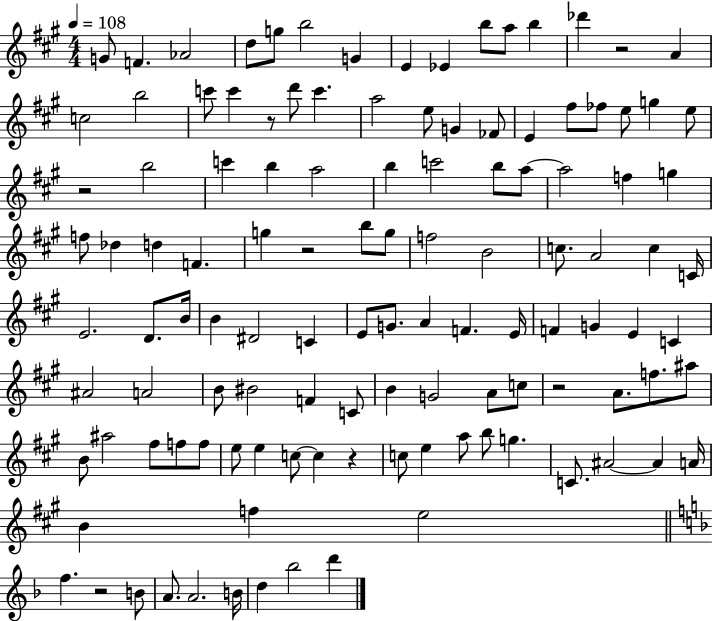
G4/e F4/q. Ab4/h D5/e G5/e B5/h G4/q E4/q Eb4/q B5/e A5/e B5/q Db6/q R/h A4/q C5/h B5/h C6/e C6/q R/e D6/e C6/q. A5/h E5/e G4/q Fb4/e E4/q F#5/e Fb5/e E5/e G5/q E5/e R/h B5/h C6/q B5/q A5/h B5/q C6/h B5/e A5/e A5/h F5/q G5/q F5/e Db5/q D5/q F4/q. G5/q R/h B5/e G5/e F5/h B4/h C5/e. A4/h C5/q C4/s E4/h. D4/e. B4/s B4/q D#4/h C4/q E4/e G4/e. A4/q F4/q. E4/s F4/q G4/q E4/q C4/q A#4/h A4/h B4/e B#4/h F4/q C4/e B4/q G4/h A4/e C5/e R/h A4/e. F5/e. A#5/e B4/e A#5/h F#5/e F5/e F5/e E5/e E5/q C5/e C5/q R/q C5/e E5/q A5/e B5/e G5/q. C4/e. A#4/h A#4/q A4/s B4/q F5/q E5/h F5/q. R/h B4/e A4/e. A4/h. B4/s D5/q Bb5/h D6/q